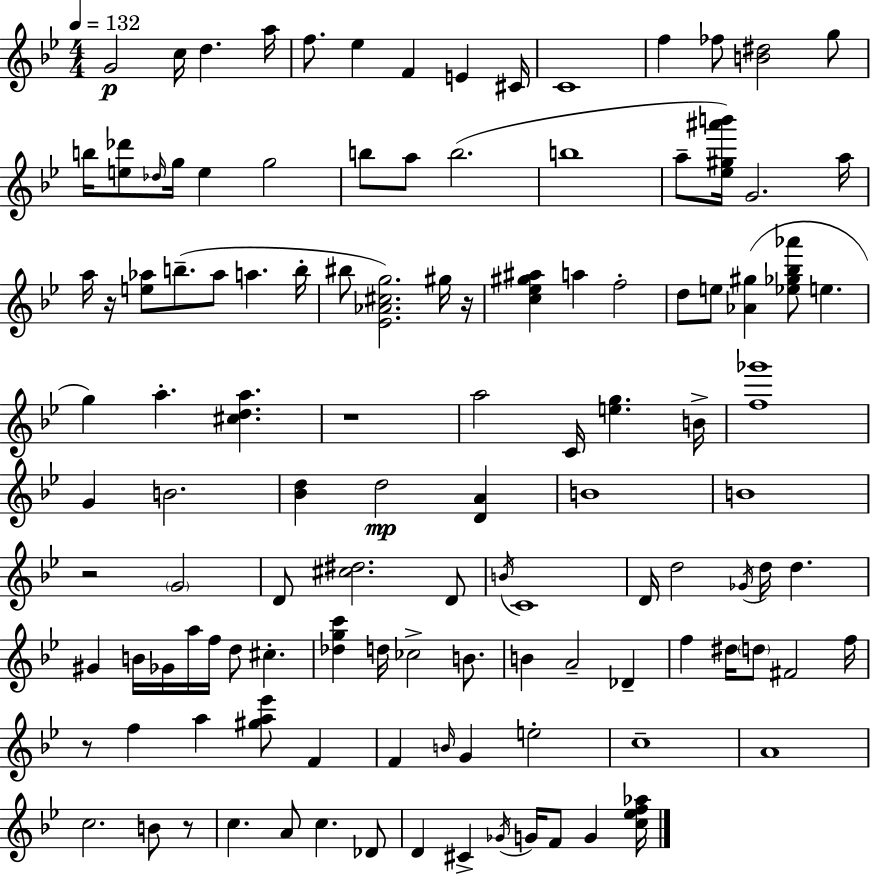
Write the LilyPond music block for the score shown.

{
  \clef treble
  \numericTimeSignature
  \time 4/4
  \key g \minor
  \tempo 4 = 132
  g'2\p c''16 d''4. a''16 | f''8. ees''4 f'4 e'4 cis'16 | c'1 | f''4 fes''8 <b' dis''>2 g''8 | \break b''16 <e'' des'''>8 \grace { des''16 } g''16 e''4 g''2 | b''8 a''8 b''2.( | b''1 | a''8-- <ees'' gis'' ais''' b'''>16) g'2. a''16 | \break a''16 r16 <e'' aes''>8 b''8.--( aes''8 a''4. b''16-. | bis''8 <ees' aes' cis'' g''>2.) gis''16 r16 | <c'' ees'' gis'' ais''>4 a''4 f''2-. | d''8 e''8 <aes' gis''>4( <ees'' ges'' bes'' aes'''>8 e''4. | \break g''4) a''4.-. <cis'' d'' a''>4. | r1 | a''2 c'16 <e'' g''>4. b'16-> | <f'' ges'''>1 | \break g'4 b'2. | <bes' d''>4 d''2\mp <d' a'>4 | b'1 | b'1 | \break r2 \parenthesize g'2 | d'8 <cis'' dis''>2. d'8 | \acciaccatura { b'16 } c'1 | d'16 d''2 \acciaccatura { ges'16 } d''16 d''4. | \break gis'4 b'16 ges'16 a''16 f''16 d''8 cis''4.-. | <des'' g'' c'''>4 d''16 ces''2-> b'8. | b'4 a'2-- des'4-- | f''4 dis''16 \parenthesize d''8 fis'2 f''16 | \break r8 f''4 a''4 <gis'' a'' ees'''>8 f'4 | f'4 \grace { b'16 } g'4 e''2-. | c''1-- | a'1 | \break c''2. b'8 r8 | c''4. a'8 c''4. des'8 | d'4 cis'4-> \acciaccatura { ges'16 } g'16 f'8 g'4 <c'' ees'' f'' aes''>16 | \bar "|."
}